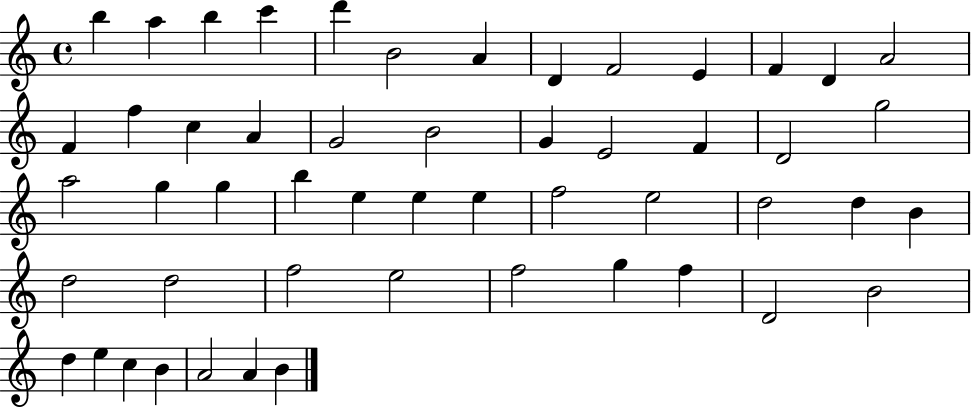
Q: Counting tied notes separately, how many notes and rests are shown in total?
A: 52